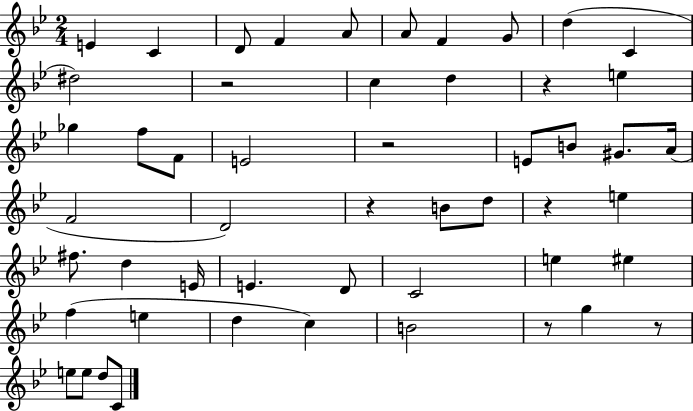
E4/q C4/q D4/e F4/q A4/e A4/e F4/q G4/e D5/q C4/q D#5/h R/h C5/q D5/q R/q E5/q Gb5/q F5/e F4/e E4/h R/h E4/e B4/e G#4/e. A4/s F4/h D4/h R/q B4/e D5/e R/q E5/q F#5/e. D5/q E4/s E4/q. D4/e C4/h E5/q E#5/q F5/q E5/q D5/q C5/q B4/h R/e G5/q R/e E5/e E5/e D5/e C4/e